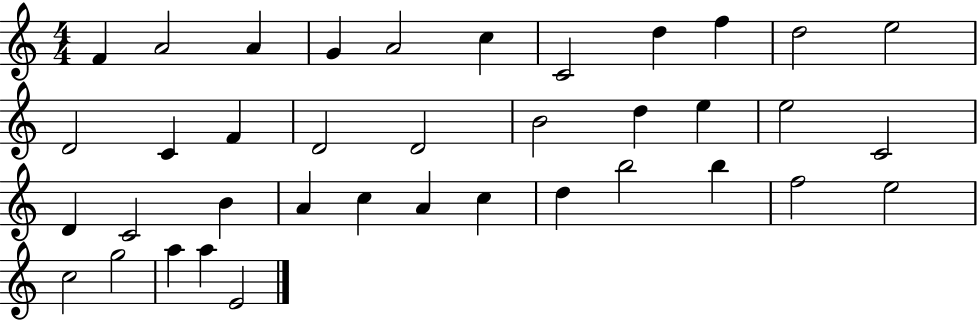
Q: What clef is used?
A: treble